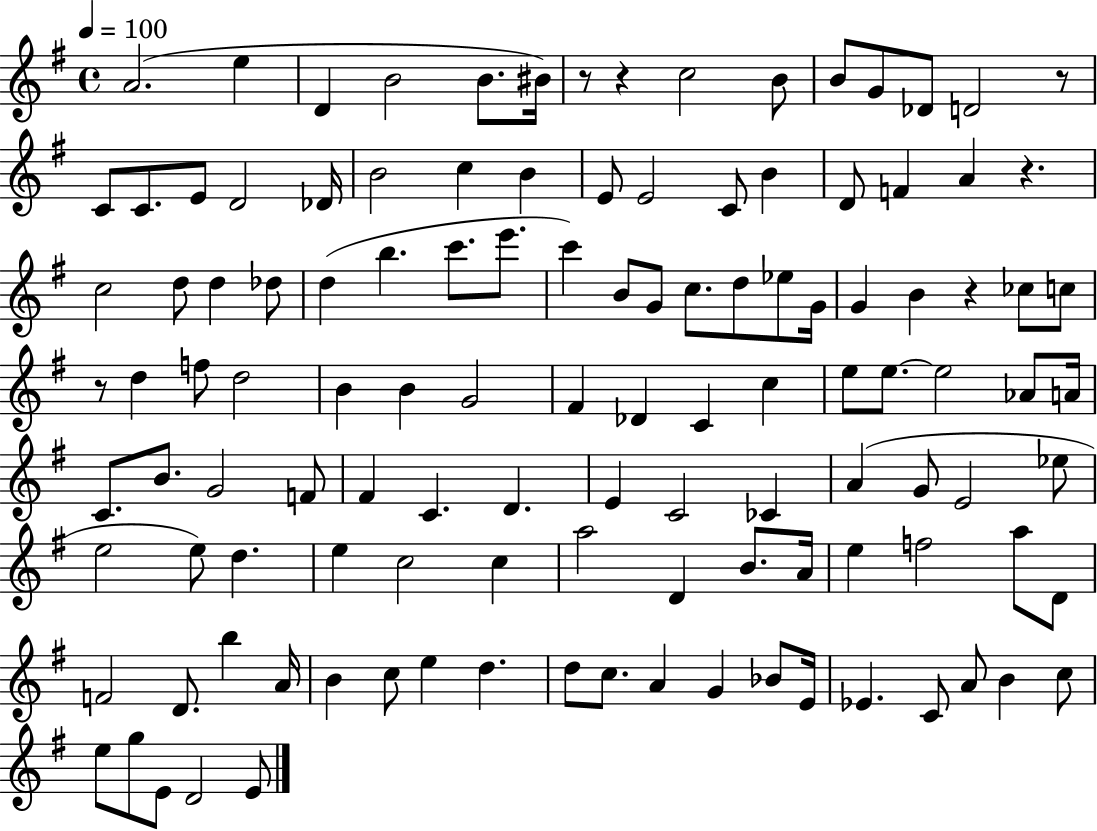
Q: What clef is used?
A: treble